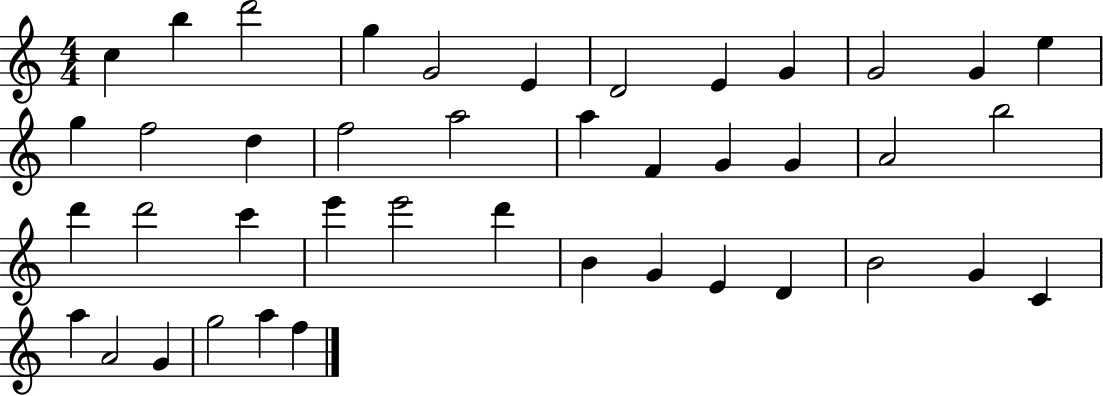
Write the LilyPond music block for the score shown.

{
  \clef treble
  \numericTimeSignature
  \time 4/4
  \key c \major
  c''4 b''4 d'''2 | g''4 g'2 e'4 | d'2 e'4 g'4 | g'2 g'4 e''4 | \break g''4 f''2 d''4 | f''2 a''2 | a''4 f'4 g'4 g'4 | a'2 b''2 | \break d'''4 d'''2 c'''4 | e'''4 e'''2 d'''4 | b'4 g'4 e'4 d'4 | b'2 g'4 c'4 | \break a''4 a'2 g'4 | g''2 a''4 f''4 | \bar "|."
}